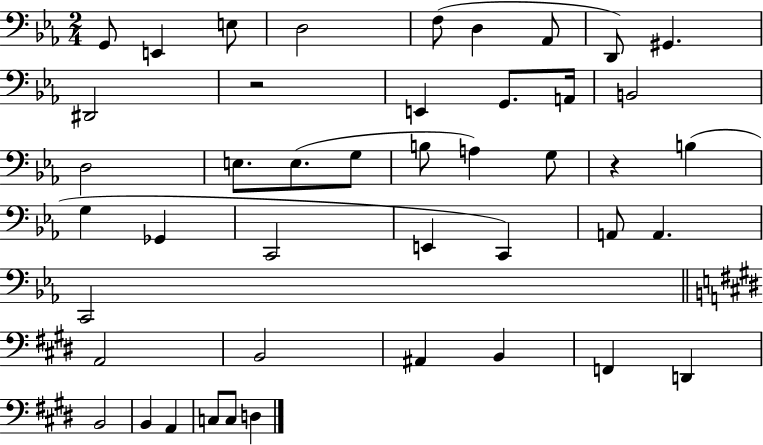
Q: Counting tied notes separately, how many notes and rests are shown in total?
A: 44